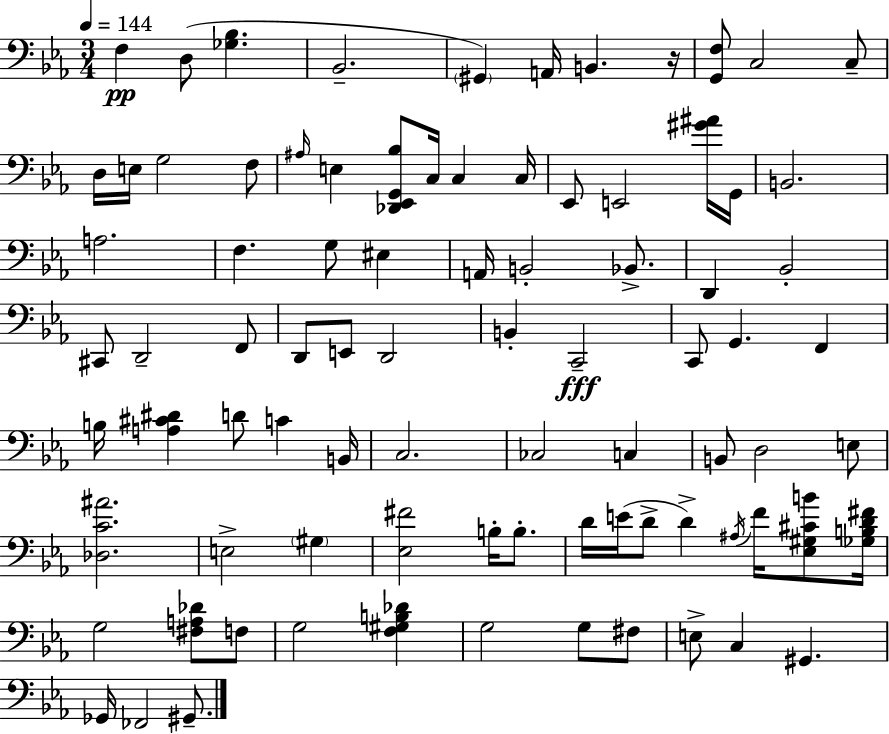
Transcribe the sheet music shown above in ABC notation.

X:1
T:
M:3/4
L:1/8
Q:1/4=144
K:Eb clef=bass
!pp!F,2 (D, [_G,B,]3 | !tenuto!B,,6 | ^G,,2) =A,,/2 =B,,3 z/2 | [G,,F,] C,4 !tenuto!C, |
D,/2 =E,/2 G,4 F, | {^A,/2} =E,2 [_D,,_E,,G,,B,] C,/2 C,2 C,/2 | E,, =E,,4 [^G^A]/2 =G,,/2 | =B,,6 |
=A,6 | F,3 G, ^E,2 | =A,,/2 .=B,,4 !accent!_B,,3/2 | D,,2 .B,,4 |
^C,, !tenuto!D,,4 F,, | D,, =E,, D,,4 | .=B,,2 !fff!!tenuto!C,,4 | C,, G,,3 F,,2 |
=B,/2 [=A,^C^D]2 =D =C2 =B,,/2 | C,6 | _C,4 =C,2 | =B,, D,4 =E, |
[_D,C^A]6 | !accent!=E,4 ^G,2 | [E,^F]4 .=B,/2 .=B,3/2 | D/2 (=E/2 !accent!D !accent!D2) {/^A,/2} F/2 [_E,^G,^C=B] [_G,=B,D^F]/2 |
G,4 [^F,=A,_D] =F, | G,4 [F,^G,=B,_D]2 | G,4 G, ^F, | !accent!=E, C,2 ^G,,3 |
_G,,/2 _F,,4 !tenuto!^G,,3/2 |]